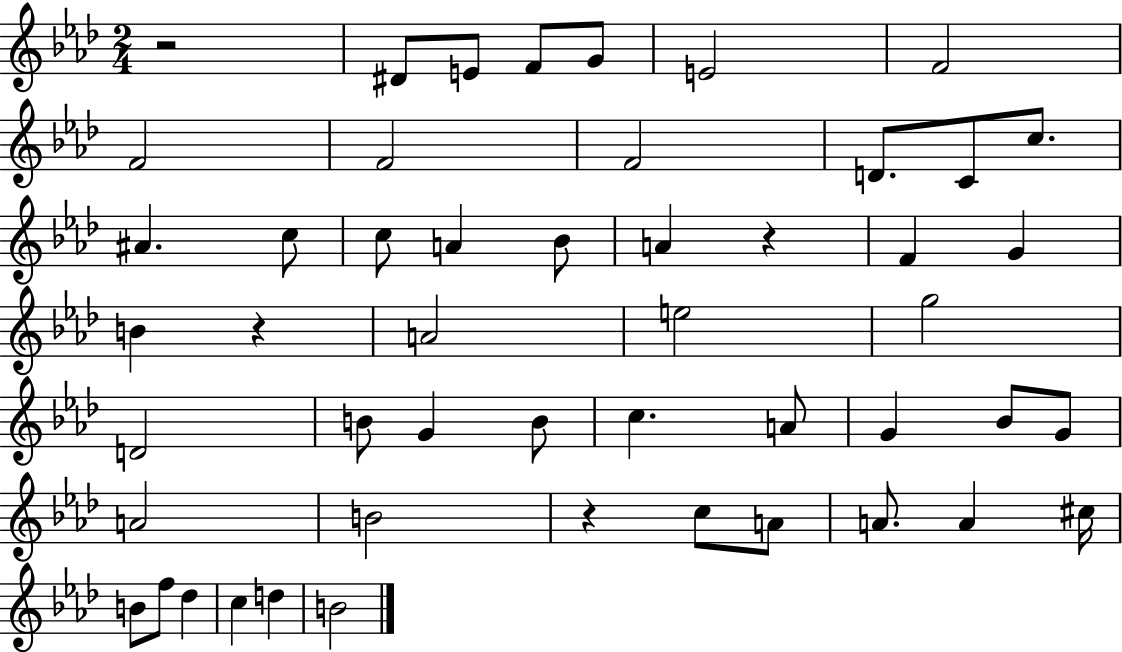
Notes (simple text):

R/h D#4/e E4/e F4/e G4/e E4/h F4/h F4/h F4/h F4/h D4/e. C4/e C5/e. A#4/q. C5/e C5/e A4/q Bb4/e A4/q R/q F4/q G4/q B4/q R/q A4/h E5/h G5/h D4/h B4/e G4/q B4/e C5/q. A4/e G4/q Bb4/e G4/e A4/h B4/h R/q C5/e A4/e A4/e. A4/q C#5/s B4/e F5/e Db5/q C5/q D5/q B4/h